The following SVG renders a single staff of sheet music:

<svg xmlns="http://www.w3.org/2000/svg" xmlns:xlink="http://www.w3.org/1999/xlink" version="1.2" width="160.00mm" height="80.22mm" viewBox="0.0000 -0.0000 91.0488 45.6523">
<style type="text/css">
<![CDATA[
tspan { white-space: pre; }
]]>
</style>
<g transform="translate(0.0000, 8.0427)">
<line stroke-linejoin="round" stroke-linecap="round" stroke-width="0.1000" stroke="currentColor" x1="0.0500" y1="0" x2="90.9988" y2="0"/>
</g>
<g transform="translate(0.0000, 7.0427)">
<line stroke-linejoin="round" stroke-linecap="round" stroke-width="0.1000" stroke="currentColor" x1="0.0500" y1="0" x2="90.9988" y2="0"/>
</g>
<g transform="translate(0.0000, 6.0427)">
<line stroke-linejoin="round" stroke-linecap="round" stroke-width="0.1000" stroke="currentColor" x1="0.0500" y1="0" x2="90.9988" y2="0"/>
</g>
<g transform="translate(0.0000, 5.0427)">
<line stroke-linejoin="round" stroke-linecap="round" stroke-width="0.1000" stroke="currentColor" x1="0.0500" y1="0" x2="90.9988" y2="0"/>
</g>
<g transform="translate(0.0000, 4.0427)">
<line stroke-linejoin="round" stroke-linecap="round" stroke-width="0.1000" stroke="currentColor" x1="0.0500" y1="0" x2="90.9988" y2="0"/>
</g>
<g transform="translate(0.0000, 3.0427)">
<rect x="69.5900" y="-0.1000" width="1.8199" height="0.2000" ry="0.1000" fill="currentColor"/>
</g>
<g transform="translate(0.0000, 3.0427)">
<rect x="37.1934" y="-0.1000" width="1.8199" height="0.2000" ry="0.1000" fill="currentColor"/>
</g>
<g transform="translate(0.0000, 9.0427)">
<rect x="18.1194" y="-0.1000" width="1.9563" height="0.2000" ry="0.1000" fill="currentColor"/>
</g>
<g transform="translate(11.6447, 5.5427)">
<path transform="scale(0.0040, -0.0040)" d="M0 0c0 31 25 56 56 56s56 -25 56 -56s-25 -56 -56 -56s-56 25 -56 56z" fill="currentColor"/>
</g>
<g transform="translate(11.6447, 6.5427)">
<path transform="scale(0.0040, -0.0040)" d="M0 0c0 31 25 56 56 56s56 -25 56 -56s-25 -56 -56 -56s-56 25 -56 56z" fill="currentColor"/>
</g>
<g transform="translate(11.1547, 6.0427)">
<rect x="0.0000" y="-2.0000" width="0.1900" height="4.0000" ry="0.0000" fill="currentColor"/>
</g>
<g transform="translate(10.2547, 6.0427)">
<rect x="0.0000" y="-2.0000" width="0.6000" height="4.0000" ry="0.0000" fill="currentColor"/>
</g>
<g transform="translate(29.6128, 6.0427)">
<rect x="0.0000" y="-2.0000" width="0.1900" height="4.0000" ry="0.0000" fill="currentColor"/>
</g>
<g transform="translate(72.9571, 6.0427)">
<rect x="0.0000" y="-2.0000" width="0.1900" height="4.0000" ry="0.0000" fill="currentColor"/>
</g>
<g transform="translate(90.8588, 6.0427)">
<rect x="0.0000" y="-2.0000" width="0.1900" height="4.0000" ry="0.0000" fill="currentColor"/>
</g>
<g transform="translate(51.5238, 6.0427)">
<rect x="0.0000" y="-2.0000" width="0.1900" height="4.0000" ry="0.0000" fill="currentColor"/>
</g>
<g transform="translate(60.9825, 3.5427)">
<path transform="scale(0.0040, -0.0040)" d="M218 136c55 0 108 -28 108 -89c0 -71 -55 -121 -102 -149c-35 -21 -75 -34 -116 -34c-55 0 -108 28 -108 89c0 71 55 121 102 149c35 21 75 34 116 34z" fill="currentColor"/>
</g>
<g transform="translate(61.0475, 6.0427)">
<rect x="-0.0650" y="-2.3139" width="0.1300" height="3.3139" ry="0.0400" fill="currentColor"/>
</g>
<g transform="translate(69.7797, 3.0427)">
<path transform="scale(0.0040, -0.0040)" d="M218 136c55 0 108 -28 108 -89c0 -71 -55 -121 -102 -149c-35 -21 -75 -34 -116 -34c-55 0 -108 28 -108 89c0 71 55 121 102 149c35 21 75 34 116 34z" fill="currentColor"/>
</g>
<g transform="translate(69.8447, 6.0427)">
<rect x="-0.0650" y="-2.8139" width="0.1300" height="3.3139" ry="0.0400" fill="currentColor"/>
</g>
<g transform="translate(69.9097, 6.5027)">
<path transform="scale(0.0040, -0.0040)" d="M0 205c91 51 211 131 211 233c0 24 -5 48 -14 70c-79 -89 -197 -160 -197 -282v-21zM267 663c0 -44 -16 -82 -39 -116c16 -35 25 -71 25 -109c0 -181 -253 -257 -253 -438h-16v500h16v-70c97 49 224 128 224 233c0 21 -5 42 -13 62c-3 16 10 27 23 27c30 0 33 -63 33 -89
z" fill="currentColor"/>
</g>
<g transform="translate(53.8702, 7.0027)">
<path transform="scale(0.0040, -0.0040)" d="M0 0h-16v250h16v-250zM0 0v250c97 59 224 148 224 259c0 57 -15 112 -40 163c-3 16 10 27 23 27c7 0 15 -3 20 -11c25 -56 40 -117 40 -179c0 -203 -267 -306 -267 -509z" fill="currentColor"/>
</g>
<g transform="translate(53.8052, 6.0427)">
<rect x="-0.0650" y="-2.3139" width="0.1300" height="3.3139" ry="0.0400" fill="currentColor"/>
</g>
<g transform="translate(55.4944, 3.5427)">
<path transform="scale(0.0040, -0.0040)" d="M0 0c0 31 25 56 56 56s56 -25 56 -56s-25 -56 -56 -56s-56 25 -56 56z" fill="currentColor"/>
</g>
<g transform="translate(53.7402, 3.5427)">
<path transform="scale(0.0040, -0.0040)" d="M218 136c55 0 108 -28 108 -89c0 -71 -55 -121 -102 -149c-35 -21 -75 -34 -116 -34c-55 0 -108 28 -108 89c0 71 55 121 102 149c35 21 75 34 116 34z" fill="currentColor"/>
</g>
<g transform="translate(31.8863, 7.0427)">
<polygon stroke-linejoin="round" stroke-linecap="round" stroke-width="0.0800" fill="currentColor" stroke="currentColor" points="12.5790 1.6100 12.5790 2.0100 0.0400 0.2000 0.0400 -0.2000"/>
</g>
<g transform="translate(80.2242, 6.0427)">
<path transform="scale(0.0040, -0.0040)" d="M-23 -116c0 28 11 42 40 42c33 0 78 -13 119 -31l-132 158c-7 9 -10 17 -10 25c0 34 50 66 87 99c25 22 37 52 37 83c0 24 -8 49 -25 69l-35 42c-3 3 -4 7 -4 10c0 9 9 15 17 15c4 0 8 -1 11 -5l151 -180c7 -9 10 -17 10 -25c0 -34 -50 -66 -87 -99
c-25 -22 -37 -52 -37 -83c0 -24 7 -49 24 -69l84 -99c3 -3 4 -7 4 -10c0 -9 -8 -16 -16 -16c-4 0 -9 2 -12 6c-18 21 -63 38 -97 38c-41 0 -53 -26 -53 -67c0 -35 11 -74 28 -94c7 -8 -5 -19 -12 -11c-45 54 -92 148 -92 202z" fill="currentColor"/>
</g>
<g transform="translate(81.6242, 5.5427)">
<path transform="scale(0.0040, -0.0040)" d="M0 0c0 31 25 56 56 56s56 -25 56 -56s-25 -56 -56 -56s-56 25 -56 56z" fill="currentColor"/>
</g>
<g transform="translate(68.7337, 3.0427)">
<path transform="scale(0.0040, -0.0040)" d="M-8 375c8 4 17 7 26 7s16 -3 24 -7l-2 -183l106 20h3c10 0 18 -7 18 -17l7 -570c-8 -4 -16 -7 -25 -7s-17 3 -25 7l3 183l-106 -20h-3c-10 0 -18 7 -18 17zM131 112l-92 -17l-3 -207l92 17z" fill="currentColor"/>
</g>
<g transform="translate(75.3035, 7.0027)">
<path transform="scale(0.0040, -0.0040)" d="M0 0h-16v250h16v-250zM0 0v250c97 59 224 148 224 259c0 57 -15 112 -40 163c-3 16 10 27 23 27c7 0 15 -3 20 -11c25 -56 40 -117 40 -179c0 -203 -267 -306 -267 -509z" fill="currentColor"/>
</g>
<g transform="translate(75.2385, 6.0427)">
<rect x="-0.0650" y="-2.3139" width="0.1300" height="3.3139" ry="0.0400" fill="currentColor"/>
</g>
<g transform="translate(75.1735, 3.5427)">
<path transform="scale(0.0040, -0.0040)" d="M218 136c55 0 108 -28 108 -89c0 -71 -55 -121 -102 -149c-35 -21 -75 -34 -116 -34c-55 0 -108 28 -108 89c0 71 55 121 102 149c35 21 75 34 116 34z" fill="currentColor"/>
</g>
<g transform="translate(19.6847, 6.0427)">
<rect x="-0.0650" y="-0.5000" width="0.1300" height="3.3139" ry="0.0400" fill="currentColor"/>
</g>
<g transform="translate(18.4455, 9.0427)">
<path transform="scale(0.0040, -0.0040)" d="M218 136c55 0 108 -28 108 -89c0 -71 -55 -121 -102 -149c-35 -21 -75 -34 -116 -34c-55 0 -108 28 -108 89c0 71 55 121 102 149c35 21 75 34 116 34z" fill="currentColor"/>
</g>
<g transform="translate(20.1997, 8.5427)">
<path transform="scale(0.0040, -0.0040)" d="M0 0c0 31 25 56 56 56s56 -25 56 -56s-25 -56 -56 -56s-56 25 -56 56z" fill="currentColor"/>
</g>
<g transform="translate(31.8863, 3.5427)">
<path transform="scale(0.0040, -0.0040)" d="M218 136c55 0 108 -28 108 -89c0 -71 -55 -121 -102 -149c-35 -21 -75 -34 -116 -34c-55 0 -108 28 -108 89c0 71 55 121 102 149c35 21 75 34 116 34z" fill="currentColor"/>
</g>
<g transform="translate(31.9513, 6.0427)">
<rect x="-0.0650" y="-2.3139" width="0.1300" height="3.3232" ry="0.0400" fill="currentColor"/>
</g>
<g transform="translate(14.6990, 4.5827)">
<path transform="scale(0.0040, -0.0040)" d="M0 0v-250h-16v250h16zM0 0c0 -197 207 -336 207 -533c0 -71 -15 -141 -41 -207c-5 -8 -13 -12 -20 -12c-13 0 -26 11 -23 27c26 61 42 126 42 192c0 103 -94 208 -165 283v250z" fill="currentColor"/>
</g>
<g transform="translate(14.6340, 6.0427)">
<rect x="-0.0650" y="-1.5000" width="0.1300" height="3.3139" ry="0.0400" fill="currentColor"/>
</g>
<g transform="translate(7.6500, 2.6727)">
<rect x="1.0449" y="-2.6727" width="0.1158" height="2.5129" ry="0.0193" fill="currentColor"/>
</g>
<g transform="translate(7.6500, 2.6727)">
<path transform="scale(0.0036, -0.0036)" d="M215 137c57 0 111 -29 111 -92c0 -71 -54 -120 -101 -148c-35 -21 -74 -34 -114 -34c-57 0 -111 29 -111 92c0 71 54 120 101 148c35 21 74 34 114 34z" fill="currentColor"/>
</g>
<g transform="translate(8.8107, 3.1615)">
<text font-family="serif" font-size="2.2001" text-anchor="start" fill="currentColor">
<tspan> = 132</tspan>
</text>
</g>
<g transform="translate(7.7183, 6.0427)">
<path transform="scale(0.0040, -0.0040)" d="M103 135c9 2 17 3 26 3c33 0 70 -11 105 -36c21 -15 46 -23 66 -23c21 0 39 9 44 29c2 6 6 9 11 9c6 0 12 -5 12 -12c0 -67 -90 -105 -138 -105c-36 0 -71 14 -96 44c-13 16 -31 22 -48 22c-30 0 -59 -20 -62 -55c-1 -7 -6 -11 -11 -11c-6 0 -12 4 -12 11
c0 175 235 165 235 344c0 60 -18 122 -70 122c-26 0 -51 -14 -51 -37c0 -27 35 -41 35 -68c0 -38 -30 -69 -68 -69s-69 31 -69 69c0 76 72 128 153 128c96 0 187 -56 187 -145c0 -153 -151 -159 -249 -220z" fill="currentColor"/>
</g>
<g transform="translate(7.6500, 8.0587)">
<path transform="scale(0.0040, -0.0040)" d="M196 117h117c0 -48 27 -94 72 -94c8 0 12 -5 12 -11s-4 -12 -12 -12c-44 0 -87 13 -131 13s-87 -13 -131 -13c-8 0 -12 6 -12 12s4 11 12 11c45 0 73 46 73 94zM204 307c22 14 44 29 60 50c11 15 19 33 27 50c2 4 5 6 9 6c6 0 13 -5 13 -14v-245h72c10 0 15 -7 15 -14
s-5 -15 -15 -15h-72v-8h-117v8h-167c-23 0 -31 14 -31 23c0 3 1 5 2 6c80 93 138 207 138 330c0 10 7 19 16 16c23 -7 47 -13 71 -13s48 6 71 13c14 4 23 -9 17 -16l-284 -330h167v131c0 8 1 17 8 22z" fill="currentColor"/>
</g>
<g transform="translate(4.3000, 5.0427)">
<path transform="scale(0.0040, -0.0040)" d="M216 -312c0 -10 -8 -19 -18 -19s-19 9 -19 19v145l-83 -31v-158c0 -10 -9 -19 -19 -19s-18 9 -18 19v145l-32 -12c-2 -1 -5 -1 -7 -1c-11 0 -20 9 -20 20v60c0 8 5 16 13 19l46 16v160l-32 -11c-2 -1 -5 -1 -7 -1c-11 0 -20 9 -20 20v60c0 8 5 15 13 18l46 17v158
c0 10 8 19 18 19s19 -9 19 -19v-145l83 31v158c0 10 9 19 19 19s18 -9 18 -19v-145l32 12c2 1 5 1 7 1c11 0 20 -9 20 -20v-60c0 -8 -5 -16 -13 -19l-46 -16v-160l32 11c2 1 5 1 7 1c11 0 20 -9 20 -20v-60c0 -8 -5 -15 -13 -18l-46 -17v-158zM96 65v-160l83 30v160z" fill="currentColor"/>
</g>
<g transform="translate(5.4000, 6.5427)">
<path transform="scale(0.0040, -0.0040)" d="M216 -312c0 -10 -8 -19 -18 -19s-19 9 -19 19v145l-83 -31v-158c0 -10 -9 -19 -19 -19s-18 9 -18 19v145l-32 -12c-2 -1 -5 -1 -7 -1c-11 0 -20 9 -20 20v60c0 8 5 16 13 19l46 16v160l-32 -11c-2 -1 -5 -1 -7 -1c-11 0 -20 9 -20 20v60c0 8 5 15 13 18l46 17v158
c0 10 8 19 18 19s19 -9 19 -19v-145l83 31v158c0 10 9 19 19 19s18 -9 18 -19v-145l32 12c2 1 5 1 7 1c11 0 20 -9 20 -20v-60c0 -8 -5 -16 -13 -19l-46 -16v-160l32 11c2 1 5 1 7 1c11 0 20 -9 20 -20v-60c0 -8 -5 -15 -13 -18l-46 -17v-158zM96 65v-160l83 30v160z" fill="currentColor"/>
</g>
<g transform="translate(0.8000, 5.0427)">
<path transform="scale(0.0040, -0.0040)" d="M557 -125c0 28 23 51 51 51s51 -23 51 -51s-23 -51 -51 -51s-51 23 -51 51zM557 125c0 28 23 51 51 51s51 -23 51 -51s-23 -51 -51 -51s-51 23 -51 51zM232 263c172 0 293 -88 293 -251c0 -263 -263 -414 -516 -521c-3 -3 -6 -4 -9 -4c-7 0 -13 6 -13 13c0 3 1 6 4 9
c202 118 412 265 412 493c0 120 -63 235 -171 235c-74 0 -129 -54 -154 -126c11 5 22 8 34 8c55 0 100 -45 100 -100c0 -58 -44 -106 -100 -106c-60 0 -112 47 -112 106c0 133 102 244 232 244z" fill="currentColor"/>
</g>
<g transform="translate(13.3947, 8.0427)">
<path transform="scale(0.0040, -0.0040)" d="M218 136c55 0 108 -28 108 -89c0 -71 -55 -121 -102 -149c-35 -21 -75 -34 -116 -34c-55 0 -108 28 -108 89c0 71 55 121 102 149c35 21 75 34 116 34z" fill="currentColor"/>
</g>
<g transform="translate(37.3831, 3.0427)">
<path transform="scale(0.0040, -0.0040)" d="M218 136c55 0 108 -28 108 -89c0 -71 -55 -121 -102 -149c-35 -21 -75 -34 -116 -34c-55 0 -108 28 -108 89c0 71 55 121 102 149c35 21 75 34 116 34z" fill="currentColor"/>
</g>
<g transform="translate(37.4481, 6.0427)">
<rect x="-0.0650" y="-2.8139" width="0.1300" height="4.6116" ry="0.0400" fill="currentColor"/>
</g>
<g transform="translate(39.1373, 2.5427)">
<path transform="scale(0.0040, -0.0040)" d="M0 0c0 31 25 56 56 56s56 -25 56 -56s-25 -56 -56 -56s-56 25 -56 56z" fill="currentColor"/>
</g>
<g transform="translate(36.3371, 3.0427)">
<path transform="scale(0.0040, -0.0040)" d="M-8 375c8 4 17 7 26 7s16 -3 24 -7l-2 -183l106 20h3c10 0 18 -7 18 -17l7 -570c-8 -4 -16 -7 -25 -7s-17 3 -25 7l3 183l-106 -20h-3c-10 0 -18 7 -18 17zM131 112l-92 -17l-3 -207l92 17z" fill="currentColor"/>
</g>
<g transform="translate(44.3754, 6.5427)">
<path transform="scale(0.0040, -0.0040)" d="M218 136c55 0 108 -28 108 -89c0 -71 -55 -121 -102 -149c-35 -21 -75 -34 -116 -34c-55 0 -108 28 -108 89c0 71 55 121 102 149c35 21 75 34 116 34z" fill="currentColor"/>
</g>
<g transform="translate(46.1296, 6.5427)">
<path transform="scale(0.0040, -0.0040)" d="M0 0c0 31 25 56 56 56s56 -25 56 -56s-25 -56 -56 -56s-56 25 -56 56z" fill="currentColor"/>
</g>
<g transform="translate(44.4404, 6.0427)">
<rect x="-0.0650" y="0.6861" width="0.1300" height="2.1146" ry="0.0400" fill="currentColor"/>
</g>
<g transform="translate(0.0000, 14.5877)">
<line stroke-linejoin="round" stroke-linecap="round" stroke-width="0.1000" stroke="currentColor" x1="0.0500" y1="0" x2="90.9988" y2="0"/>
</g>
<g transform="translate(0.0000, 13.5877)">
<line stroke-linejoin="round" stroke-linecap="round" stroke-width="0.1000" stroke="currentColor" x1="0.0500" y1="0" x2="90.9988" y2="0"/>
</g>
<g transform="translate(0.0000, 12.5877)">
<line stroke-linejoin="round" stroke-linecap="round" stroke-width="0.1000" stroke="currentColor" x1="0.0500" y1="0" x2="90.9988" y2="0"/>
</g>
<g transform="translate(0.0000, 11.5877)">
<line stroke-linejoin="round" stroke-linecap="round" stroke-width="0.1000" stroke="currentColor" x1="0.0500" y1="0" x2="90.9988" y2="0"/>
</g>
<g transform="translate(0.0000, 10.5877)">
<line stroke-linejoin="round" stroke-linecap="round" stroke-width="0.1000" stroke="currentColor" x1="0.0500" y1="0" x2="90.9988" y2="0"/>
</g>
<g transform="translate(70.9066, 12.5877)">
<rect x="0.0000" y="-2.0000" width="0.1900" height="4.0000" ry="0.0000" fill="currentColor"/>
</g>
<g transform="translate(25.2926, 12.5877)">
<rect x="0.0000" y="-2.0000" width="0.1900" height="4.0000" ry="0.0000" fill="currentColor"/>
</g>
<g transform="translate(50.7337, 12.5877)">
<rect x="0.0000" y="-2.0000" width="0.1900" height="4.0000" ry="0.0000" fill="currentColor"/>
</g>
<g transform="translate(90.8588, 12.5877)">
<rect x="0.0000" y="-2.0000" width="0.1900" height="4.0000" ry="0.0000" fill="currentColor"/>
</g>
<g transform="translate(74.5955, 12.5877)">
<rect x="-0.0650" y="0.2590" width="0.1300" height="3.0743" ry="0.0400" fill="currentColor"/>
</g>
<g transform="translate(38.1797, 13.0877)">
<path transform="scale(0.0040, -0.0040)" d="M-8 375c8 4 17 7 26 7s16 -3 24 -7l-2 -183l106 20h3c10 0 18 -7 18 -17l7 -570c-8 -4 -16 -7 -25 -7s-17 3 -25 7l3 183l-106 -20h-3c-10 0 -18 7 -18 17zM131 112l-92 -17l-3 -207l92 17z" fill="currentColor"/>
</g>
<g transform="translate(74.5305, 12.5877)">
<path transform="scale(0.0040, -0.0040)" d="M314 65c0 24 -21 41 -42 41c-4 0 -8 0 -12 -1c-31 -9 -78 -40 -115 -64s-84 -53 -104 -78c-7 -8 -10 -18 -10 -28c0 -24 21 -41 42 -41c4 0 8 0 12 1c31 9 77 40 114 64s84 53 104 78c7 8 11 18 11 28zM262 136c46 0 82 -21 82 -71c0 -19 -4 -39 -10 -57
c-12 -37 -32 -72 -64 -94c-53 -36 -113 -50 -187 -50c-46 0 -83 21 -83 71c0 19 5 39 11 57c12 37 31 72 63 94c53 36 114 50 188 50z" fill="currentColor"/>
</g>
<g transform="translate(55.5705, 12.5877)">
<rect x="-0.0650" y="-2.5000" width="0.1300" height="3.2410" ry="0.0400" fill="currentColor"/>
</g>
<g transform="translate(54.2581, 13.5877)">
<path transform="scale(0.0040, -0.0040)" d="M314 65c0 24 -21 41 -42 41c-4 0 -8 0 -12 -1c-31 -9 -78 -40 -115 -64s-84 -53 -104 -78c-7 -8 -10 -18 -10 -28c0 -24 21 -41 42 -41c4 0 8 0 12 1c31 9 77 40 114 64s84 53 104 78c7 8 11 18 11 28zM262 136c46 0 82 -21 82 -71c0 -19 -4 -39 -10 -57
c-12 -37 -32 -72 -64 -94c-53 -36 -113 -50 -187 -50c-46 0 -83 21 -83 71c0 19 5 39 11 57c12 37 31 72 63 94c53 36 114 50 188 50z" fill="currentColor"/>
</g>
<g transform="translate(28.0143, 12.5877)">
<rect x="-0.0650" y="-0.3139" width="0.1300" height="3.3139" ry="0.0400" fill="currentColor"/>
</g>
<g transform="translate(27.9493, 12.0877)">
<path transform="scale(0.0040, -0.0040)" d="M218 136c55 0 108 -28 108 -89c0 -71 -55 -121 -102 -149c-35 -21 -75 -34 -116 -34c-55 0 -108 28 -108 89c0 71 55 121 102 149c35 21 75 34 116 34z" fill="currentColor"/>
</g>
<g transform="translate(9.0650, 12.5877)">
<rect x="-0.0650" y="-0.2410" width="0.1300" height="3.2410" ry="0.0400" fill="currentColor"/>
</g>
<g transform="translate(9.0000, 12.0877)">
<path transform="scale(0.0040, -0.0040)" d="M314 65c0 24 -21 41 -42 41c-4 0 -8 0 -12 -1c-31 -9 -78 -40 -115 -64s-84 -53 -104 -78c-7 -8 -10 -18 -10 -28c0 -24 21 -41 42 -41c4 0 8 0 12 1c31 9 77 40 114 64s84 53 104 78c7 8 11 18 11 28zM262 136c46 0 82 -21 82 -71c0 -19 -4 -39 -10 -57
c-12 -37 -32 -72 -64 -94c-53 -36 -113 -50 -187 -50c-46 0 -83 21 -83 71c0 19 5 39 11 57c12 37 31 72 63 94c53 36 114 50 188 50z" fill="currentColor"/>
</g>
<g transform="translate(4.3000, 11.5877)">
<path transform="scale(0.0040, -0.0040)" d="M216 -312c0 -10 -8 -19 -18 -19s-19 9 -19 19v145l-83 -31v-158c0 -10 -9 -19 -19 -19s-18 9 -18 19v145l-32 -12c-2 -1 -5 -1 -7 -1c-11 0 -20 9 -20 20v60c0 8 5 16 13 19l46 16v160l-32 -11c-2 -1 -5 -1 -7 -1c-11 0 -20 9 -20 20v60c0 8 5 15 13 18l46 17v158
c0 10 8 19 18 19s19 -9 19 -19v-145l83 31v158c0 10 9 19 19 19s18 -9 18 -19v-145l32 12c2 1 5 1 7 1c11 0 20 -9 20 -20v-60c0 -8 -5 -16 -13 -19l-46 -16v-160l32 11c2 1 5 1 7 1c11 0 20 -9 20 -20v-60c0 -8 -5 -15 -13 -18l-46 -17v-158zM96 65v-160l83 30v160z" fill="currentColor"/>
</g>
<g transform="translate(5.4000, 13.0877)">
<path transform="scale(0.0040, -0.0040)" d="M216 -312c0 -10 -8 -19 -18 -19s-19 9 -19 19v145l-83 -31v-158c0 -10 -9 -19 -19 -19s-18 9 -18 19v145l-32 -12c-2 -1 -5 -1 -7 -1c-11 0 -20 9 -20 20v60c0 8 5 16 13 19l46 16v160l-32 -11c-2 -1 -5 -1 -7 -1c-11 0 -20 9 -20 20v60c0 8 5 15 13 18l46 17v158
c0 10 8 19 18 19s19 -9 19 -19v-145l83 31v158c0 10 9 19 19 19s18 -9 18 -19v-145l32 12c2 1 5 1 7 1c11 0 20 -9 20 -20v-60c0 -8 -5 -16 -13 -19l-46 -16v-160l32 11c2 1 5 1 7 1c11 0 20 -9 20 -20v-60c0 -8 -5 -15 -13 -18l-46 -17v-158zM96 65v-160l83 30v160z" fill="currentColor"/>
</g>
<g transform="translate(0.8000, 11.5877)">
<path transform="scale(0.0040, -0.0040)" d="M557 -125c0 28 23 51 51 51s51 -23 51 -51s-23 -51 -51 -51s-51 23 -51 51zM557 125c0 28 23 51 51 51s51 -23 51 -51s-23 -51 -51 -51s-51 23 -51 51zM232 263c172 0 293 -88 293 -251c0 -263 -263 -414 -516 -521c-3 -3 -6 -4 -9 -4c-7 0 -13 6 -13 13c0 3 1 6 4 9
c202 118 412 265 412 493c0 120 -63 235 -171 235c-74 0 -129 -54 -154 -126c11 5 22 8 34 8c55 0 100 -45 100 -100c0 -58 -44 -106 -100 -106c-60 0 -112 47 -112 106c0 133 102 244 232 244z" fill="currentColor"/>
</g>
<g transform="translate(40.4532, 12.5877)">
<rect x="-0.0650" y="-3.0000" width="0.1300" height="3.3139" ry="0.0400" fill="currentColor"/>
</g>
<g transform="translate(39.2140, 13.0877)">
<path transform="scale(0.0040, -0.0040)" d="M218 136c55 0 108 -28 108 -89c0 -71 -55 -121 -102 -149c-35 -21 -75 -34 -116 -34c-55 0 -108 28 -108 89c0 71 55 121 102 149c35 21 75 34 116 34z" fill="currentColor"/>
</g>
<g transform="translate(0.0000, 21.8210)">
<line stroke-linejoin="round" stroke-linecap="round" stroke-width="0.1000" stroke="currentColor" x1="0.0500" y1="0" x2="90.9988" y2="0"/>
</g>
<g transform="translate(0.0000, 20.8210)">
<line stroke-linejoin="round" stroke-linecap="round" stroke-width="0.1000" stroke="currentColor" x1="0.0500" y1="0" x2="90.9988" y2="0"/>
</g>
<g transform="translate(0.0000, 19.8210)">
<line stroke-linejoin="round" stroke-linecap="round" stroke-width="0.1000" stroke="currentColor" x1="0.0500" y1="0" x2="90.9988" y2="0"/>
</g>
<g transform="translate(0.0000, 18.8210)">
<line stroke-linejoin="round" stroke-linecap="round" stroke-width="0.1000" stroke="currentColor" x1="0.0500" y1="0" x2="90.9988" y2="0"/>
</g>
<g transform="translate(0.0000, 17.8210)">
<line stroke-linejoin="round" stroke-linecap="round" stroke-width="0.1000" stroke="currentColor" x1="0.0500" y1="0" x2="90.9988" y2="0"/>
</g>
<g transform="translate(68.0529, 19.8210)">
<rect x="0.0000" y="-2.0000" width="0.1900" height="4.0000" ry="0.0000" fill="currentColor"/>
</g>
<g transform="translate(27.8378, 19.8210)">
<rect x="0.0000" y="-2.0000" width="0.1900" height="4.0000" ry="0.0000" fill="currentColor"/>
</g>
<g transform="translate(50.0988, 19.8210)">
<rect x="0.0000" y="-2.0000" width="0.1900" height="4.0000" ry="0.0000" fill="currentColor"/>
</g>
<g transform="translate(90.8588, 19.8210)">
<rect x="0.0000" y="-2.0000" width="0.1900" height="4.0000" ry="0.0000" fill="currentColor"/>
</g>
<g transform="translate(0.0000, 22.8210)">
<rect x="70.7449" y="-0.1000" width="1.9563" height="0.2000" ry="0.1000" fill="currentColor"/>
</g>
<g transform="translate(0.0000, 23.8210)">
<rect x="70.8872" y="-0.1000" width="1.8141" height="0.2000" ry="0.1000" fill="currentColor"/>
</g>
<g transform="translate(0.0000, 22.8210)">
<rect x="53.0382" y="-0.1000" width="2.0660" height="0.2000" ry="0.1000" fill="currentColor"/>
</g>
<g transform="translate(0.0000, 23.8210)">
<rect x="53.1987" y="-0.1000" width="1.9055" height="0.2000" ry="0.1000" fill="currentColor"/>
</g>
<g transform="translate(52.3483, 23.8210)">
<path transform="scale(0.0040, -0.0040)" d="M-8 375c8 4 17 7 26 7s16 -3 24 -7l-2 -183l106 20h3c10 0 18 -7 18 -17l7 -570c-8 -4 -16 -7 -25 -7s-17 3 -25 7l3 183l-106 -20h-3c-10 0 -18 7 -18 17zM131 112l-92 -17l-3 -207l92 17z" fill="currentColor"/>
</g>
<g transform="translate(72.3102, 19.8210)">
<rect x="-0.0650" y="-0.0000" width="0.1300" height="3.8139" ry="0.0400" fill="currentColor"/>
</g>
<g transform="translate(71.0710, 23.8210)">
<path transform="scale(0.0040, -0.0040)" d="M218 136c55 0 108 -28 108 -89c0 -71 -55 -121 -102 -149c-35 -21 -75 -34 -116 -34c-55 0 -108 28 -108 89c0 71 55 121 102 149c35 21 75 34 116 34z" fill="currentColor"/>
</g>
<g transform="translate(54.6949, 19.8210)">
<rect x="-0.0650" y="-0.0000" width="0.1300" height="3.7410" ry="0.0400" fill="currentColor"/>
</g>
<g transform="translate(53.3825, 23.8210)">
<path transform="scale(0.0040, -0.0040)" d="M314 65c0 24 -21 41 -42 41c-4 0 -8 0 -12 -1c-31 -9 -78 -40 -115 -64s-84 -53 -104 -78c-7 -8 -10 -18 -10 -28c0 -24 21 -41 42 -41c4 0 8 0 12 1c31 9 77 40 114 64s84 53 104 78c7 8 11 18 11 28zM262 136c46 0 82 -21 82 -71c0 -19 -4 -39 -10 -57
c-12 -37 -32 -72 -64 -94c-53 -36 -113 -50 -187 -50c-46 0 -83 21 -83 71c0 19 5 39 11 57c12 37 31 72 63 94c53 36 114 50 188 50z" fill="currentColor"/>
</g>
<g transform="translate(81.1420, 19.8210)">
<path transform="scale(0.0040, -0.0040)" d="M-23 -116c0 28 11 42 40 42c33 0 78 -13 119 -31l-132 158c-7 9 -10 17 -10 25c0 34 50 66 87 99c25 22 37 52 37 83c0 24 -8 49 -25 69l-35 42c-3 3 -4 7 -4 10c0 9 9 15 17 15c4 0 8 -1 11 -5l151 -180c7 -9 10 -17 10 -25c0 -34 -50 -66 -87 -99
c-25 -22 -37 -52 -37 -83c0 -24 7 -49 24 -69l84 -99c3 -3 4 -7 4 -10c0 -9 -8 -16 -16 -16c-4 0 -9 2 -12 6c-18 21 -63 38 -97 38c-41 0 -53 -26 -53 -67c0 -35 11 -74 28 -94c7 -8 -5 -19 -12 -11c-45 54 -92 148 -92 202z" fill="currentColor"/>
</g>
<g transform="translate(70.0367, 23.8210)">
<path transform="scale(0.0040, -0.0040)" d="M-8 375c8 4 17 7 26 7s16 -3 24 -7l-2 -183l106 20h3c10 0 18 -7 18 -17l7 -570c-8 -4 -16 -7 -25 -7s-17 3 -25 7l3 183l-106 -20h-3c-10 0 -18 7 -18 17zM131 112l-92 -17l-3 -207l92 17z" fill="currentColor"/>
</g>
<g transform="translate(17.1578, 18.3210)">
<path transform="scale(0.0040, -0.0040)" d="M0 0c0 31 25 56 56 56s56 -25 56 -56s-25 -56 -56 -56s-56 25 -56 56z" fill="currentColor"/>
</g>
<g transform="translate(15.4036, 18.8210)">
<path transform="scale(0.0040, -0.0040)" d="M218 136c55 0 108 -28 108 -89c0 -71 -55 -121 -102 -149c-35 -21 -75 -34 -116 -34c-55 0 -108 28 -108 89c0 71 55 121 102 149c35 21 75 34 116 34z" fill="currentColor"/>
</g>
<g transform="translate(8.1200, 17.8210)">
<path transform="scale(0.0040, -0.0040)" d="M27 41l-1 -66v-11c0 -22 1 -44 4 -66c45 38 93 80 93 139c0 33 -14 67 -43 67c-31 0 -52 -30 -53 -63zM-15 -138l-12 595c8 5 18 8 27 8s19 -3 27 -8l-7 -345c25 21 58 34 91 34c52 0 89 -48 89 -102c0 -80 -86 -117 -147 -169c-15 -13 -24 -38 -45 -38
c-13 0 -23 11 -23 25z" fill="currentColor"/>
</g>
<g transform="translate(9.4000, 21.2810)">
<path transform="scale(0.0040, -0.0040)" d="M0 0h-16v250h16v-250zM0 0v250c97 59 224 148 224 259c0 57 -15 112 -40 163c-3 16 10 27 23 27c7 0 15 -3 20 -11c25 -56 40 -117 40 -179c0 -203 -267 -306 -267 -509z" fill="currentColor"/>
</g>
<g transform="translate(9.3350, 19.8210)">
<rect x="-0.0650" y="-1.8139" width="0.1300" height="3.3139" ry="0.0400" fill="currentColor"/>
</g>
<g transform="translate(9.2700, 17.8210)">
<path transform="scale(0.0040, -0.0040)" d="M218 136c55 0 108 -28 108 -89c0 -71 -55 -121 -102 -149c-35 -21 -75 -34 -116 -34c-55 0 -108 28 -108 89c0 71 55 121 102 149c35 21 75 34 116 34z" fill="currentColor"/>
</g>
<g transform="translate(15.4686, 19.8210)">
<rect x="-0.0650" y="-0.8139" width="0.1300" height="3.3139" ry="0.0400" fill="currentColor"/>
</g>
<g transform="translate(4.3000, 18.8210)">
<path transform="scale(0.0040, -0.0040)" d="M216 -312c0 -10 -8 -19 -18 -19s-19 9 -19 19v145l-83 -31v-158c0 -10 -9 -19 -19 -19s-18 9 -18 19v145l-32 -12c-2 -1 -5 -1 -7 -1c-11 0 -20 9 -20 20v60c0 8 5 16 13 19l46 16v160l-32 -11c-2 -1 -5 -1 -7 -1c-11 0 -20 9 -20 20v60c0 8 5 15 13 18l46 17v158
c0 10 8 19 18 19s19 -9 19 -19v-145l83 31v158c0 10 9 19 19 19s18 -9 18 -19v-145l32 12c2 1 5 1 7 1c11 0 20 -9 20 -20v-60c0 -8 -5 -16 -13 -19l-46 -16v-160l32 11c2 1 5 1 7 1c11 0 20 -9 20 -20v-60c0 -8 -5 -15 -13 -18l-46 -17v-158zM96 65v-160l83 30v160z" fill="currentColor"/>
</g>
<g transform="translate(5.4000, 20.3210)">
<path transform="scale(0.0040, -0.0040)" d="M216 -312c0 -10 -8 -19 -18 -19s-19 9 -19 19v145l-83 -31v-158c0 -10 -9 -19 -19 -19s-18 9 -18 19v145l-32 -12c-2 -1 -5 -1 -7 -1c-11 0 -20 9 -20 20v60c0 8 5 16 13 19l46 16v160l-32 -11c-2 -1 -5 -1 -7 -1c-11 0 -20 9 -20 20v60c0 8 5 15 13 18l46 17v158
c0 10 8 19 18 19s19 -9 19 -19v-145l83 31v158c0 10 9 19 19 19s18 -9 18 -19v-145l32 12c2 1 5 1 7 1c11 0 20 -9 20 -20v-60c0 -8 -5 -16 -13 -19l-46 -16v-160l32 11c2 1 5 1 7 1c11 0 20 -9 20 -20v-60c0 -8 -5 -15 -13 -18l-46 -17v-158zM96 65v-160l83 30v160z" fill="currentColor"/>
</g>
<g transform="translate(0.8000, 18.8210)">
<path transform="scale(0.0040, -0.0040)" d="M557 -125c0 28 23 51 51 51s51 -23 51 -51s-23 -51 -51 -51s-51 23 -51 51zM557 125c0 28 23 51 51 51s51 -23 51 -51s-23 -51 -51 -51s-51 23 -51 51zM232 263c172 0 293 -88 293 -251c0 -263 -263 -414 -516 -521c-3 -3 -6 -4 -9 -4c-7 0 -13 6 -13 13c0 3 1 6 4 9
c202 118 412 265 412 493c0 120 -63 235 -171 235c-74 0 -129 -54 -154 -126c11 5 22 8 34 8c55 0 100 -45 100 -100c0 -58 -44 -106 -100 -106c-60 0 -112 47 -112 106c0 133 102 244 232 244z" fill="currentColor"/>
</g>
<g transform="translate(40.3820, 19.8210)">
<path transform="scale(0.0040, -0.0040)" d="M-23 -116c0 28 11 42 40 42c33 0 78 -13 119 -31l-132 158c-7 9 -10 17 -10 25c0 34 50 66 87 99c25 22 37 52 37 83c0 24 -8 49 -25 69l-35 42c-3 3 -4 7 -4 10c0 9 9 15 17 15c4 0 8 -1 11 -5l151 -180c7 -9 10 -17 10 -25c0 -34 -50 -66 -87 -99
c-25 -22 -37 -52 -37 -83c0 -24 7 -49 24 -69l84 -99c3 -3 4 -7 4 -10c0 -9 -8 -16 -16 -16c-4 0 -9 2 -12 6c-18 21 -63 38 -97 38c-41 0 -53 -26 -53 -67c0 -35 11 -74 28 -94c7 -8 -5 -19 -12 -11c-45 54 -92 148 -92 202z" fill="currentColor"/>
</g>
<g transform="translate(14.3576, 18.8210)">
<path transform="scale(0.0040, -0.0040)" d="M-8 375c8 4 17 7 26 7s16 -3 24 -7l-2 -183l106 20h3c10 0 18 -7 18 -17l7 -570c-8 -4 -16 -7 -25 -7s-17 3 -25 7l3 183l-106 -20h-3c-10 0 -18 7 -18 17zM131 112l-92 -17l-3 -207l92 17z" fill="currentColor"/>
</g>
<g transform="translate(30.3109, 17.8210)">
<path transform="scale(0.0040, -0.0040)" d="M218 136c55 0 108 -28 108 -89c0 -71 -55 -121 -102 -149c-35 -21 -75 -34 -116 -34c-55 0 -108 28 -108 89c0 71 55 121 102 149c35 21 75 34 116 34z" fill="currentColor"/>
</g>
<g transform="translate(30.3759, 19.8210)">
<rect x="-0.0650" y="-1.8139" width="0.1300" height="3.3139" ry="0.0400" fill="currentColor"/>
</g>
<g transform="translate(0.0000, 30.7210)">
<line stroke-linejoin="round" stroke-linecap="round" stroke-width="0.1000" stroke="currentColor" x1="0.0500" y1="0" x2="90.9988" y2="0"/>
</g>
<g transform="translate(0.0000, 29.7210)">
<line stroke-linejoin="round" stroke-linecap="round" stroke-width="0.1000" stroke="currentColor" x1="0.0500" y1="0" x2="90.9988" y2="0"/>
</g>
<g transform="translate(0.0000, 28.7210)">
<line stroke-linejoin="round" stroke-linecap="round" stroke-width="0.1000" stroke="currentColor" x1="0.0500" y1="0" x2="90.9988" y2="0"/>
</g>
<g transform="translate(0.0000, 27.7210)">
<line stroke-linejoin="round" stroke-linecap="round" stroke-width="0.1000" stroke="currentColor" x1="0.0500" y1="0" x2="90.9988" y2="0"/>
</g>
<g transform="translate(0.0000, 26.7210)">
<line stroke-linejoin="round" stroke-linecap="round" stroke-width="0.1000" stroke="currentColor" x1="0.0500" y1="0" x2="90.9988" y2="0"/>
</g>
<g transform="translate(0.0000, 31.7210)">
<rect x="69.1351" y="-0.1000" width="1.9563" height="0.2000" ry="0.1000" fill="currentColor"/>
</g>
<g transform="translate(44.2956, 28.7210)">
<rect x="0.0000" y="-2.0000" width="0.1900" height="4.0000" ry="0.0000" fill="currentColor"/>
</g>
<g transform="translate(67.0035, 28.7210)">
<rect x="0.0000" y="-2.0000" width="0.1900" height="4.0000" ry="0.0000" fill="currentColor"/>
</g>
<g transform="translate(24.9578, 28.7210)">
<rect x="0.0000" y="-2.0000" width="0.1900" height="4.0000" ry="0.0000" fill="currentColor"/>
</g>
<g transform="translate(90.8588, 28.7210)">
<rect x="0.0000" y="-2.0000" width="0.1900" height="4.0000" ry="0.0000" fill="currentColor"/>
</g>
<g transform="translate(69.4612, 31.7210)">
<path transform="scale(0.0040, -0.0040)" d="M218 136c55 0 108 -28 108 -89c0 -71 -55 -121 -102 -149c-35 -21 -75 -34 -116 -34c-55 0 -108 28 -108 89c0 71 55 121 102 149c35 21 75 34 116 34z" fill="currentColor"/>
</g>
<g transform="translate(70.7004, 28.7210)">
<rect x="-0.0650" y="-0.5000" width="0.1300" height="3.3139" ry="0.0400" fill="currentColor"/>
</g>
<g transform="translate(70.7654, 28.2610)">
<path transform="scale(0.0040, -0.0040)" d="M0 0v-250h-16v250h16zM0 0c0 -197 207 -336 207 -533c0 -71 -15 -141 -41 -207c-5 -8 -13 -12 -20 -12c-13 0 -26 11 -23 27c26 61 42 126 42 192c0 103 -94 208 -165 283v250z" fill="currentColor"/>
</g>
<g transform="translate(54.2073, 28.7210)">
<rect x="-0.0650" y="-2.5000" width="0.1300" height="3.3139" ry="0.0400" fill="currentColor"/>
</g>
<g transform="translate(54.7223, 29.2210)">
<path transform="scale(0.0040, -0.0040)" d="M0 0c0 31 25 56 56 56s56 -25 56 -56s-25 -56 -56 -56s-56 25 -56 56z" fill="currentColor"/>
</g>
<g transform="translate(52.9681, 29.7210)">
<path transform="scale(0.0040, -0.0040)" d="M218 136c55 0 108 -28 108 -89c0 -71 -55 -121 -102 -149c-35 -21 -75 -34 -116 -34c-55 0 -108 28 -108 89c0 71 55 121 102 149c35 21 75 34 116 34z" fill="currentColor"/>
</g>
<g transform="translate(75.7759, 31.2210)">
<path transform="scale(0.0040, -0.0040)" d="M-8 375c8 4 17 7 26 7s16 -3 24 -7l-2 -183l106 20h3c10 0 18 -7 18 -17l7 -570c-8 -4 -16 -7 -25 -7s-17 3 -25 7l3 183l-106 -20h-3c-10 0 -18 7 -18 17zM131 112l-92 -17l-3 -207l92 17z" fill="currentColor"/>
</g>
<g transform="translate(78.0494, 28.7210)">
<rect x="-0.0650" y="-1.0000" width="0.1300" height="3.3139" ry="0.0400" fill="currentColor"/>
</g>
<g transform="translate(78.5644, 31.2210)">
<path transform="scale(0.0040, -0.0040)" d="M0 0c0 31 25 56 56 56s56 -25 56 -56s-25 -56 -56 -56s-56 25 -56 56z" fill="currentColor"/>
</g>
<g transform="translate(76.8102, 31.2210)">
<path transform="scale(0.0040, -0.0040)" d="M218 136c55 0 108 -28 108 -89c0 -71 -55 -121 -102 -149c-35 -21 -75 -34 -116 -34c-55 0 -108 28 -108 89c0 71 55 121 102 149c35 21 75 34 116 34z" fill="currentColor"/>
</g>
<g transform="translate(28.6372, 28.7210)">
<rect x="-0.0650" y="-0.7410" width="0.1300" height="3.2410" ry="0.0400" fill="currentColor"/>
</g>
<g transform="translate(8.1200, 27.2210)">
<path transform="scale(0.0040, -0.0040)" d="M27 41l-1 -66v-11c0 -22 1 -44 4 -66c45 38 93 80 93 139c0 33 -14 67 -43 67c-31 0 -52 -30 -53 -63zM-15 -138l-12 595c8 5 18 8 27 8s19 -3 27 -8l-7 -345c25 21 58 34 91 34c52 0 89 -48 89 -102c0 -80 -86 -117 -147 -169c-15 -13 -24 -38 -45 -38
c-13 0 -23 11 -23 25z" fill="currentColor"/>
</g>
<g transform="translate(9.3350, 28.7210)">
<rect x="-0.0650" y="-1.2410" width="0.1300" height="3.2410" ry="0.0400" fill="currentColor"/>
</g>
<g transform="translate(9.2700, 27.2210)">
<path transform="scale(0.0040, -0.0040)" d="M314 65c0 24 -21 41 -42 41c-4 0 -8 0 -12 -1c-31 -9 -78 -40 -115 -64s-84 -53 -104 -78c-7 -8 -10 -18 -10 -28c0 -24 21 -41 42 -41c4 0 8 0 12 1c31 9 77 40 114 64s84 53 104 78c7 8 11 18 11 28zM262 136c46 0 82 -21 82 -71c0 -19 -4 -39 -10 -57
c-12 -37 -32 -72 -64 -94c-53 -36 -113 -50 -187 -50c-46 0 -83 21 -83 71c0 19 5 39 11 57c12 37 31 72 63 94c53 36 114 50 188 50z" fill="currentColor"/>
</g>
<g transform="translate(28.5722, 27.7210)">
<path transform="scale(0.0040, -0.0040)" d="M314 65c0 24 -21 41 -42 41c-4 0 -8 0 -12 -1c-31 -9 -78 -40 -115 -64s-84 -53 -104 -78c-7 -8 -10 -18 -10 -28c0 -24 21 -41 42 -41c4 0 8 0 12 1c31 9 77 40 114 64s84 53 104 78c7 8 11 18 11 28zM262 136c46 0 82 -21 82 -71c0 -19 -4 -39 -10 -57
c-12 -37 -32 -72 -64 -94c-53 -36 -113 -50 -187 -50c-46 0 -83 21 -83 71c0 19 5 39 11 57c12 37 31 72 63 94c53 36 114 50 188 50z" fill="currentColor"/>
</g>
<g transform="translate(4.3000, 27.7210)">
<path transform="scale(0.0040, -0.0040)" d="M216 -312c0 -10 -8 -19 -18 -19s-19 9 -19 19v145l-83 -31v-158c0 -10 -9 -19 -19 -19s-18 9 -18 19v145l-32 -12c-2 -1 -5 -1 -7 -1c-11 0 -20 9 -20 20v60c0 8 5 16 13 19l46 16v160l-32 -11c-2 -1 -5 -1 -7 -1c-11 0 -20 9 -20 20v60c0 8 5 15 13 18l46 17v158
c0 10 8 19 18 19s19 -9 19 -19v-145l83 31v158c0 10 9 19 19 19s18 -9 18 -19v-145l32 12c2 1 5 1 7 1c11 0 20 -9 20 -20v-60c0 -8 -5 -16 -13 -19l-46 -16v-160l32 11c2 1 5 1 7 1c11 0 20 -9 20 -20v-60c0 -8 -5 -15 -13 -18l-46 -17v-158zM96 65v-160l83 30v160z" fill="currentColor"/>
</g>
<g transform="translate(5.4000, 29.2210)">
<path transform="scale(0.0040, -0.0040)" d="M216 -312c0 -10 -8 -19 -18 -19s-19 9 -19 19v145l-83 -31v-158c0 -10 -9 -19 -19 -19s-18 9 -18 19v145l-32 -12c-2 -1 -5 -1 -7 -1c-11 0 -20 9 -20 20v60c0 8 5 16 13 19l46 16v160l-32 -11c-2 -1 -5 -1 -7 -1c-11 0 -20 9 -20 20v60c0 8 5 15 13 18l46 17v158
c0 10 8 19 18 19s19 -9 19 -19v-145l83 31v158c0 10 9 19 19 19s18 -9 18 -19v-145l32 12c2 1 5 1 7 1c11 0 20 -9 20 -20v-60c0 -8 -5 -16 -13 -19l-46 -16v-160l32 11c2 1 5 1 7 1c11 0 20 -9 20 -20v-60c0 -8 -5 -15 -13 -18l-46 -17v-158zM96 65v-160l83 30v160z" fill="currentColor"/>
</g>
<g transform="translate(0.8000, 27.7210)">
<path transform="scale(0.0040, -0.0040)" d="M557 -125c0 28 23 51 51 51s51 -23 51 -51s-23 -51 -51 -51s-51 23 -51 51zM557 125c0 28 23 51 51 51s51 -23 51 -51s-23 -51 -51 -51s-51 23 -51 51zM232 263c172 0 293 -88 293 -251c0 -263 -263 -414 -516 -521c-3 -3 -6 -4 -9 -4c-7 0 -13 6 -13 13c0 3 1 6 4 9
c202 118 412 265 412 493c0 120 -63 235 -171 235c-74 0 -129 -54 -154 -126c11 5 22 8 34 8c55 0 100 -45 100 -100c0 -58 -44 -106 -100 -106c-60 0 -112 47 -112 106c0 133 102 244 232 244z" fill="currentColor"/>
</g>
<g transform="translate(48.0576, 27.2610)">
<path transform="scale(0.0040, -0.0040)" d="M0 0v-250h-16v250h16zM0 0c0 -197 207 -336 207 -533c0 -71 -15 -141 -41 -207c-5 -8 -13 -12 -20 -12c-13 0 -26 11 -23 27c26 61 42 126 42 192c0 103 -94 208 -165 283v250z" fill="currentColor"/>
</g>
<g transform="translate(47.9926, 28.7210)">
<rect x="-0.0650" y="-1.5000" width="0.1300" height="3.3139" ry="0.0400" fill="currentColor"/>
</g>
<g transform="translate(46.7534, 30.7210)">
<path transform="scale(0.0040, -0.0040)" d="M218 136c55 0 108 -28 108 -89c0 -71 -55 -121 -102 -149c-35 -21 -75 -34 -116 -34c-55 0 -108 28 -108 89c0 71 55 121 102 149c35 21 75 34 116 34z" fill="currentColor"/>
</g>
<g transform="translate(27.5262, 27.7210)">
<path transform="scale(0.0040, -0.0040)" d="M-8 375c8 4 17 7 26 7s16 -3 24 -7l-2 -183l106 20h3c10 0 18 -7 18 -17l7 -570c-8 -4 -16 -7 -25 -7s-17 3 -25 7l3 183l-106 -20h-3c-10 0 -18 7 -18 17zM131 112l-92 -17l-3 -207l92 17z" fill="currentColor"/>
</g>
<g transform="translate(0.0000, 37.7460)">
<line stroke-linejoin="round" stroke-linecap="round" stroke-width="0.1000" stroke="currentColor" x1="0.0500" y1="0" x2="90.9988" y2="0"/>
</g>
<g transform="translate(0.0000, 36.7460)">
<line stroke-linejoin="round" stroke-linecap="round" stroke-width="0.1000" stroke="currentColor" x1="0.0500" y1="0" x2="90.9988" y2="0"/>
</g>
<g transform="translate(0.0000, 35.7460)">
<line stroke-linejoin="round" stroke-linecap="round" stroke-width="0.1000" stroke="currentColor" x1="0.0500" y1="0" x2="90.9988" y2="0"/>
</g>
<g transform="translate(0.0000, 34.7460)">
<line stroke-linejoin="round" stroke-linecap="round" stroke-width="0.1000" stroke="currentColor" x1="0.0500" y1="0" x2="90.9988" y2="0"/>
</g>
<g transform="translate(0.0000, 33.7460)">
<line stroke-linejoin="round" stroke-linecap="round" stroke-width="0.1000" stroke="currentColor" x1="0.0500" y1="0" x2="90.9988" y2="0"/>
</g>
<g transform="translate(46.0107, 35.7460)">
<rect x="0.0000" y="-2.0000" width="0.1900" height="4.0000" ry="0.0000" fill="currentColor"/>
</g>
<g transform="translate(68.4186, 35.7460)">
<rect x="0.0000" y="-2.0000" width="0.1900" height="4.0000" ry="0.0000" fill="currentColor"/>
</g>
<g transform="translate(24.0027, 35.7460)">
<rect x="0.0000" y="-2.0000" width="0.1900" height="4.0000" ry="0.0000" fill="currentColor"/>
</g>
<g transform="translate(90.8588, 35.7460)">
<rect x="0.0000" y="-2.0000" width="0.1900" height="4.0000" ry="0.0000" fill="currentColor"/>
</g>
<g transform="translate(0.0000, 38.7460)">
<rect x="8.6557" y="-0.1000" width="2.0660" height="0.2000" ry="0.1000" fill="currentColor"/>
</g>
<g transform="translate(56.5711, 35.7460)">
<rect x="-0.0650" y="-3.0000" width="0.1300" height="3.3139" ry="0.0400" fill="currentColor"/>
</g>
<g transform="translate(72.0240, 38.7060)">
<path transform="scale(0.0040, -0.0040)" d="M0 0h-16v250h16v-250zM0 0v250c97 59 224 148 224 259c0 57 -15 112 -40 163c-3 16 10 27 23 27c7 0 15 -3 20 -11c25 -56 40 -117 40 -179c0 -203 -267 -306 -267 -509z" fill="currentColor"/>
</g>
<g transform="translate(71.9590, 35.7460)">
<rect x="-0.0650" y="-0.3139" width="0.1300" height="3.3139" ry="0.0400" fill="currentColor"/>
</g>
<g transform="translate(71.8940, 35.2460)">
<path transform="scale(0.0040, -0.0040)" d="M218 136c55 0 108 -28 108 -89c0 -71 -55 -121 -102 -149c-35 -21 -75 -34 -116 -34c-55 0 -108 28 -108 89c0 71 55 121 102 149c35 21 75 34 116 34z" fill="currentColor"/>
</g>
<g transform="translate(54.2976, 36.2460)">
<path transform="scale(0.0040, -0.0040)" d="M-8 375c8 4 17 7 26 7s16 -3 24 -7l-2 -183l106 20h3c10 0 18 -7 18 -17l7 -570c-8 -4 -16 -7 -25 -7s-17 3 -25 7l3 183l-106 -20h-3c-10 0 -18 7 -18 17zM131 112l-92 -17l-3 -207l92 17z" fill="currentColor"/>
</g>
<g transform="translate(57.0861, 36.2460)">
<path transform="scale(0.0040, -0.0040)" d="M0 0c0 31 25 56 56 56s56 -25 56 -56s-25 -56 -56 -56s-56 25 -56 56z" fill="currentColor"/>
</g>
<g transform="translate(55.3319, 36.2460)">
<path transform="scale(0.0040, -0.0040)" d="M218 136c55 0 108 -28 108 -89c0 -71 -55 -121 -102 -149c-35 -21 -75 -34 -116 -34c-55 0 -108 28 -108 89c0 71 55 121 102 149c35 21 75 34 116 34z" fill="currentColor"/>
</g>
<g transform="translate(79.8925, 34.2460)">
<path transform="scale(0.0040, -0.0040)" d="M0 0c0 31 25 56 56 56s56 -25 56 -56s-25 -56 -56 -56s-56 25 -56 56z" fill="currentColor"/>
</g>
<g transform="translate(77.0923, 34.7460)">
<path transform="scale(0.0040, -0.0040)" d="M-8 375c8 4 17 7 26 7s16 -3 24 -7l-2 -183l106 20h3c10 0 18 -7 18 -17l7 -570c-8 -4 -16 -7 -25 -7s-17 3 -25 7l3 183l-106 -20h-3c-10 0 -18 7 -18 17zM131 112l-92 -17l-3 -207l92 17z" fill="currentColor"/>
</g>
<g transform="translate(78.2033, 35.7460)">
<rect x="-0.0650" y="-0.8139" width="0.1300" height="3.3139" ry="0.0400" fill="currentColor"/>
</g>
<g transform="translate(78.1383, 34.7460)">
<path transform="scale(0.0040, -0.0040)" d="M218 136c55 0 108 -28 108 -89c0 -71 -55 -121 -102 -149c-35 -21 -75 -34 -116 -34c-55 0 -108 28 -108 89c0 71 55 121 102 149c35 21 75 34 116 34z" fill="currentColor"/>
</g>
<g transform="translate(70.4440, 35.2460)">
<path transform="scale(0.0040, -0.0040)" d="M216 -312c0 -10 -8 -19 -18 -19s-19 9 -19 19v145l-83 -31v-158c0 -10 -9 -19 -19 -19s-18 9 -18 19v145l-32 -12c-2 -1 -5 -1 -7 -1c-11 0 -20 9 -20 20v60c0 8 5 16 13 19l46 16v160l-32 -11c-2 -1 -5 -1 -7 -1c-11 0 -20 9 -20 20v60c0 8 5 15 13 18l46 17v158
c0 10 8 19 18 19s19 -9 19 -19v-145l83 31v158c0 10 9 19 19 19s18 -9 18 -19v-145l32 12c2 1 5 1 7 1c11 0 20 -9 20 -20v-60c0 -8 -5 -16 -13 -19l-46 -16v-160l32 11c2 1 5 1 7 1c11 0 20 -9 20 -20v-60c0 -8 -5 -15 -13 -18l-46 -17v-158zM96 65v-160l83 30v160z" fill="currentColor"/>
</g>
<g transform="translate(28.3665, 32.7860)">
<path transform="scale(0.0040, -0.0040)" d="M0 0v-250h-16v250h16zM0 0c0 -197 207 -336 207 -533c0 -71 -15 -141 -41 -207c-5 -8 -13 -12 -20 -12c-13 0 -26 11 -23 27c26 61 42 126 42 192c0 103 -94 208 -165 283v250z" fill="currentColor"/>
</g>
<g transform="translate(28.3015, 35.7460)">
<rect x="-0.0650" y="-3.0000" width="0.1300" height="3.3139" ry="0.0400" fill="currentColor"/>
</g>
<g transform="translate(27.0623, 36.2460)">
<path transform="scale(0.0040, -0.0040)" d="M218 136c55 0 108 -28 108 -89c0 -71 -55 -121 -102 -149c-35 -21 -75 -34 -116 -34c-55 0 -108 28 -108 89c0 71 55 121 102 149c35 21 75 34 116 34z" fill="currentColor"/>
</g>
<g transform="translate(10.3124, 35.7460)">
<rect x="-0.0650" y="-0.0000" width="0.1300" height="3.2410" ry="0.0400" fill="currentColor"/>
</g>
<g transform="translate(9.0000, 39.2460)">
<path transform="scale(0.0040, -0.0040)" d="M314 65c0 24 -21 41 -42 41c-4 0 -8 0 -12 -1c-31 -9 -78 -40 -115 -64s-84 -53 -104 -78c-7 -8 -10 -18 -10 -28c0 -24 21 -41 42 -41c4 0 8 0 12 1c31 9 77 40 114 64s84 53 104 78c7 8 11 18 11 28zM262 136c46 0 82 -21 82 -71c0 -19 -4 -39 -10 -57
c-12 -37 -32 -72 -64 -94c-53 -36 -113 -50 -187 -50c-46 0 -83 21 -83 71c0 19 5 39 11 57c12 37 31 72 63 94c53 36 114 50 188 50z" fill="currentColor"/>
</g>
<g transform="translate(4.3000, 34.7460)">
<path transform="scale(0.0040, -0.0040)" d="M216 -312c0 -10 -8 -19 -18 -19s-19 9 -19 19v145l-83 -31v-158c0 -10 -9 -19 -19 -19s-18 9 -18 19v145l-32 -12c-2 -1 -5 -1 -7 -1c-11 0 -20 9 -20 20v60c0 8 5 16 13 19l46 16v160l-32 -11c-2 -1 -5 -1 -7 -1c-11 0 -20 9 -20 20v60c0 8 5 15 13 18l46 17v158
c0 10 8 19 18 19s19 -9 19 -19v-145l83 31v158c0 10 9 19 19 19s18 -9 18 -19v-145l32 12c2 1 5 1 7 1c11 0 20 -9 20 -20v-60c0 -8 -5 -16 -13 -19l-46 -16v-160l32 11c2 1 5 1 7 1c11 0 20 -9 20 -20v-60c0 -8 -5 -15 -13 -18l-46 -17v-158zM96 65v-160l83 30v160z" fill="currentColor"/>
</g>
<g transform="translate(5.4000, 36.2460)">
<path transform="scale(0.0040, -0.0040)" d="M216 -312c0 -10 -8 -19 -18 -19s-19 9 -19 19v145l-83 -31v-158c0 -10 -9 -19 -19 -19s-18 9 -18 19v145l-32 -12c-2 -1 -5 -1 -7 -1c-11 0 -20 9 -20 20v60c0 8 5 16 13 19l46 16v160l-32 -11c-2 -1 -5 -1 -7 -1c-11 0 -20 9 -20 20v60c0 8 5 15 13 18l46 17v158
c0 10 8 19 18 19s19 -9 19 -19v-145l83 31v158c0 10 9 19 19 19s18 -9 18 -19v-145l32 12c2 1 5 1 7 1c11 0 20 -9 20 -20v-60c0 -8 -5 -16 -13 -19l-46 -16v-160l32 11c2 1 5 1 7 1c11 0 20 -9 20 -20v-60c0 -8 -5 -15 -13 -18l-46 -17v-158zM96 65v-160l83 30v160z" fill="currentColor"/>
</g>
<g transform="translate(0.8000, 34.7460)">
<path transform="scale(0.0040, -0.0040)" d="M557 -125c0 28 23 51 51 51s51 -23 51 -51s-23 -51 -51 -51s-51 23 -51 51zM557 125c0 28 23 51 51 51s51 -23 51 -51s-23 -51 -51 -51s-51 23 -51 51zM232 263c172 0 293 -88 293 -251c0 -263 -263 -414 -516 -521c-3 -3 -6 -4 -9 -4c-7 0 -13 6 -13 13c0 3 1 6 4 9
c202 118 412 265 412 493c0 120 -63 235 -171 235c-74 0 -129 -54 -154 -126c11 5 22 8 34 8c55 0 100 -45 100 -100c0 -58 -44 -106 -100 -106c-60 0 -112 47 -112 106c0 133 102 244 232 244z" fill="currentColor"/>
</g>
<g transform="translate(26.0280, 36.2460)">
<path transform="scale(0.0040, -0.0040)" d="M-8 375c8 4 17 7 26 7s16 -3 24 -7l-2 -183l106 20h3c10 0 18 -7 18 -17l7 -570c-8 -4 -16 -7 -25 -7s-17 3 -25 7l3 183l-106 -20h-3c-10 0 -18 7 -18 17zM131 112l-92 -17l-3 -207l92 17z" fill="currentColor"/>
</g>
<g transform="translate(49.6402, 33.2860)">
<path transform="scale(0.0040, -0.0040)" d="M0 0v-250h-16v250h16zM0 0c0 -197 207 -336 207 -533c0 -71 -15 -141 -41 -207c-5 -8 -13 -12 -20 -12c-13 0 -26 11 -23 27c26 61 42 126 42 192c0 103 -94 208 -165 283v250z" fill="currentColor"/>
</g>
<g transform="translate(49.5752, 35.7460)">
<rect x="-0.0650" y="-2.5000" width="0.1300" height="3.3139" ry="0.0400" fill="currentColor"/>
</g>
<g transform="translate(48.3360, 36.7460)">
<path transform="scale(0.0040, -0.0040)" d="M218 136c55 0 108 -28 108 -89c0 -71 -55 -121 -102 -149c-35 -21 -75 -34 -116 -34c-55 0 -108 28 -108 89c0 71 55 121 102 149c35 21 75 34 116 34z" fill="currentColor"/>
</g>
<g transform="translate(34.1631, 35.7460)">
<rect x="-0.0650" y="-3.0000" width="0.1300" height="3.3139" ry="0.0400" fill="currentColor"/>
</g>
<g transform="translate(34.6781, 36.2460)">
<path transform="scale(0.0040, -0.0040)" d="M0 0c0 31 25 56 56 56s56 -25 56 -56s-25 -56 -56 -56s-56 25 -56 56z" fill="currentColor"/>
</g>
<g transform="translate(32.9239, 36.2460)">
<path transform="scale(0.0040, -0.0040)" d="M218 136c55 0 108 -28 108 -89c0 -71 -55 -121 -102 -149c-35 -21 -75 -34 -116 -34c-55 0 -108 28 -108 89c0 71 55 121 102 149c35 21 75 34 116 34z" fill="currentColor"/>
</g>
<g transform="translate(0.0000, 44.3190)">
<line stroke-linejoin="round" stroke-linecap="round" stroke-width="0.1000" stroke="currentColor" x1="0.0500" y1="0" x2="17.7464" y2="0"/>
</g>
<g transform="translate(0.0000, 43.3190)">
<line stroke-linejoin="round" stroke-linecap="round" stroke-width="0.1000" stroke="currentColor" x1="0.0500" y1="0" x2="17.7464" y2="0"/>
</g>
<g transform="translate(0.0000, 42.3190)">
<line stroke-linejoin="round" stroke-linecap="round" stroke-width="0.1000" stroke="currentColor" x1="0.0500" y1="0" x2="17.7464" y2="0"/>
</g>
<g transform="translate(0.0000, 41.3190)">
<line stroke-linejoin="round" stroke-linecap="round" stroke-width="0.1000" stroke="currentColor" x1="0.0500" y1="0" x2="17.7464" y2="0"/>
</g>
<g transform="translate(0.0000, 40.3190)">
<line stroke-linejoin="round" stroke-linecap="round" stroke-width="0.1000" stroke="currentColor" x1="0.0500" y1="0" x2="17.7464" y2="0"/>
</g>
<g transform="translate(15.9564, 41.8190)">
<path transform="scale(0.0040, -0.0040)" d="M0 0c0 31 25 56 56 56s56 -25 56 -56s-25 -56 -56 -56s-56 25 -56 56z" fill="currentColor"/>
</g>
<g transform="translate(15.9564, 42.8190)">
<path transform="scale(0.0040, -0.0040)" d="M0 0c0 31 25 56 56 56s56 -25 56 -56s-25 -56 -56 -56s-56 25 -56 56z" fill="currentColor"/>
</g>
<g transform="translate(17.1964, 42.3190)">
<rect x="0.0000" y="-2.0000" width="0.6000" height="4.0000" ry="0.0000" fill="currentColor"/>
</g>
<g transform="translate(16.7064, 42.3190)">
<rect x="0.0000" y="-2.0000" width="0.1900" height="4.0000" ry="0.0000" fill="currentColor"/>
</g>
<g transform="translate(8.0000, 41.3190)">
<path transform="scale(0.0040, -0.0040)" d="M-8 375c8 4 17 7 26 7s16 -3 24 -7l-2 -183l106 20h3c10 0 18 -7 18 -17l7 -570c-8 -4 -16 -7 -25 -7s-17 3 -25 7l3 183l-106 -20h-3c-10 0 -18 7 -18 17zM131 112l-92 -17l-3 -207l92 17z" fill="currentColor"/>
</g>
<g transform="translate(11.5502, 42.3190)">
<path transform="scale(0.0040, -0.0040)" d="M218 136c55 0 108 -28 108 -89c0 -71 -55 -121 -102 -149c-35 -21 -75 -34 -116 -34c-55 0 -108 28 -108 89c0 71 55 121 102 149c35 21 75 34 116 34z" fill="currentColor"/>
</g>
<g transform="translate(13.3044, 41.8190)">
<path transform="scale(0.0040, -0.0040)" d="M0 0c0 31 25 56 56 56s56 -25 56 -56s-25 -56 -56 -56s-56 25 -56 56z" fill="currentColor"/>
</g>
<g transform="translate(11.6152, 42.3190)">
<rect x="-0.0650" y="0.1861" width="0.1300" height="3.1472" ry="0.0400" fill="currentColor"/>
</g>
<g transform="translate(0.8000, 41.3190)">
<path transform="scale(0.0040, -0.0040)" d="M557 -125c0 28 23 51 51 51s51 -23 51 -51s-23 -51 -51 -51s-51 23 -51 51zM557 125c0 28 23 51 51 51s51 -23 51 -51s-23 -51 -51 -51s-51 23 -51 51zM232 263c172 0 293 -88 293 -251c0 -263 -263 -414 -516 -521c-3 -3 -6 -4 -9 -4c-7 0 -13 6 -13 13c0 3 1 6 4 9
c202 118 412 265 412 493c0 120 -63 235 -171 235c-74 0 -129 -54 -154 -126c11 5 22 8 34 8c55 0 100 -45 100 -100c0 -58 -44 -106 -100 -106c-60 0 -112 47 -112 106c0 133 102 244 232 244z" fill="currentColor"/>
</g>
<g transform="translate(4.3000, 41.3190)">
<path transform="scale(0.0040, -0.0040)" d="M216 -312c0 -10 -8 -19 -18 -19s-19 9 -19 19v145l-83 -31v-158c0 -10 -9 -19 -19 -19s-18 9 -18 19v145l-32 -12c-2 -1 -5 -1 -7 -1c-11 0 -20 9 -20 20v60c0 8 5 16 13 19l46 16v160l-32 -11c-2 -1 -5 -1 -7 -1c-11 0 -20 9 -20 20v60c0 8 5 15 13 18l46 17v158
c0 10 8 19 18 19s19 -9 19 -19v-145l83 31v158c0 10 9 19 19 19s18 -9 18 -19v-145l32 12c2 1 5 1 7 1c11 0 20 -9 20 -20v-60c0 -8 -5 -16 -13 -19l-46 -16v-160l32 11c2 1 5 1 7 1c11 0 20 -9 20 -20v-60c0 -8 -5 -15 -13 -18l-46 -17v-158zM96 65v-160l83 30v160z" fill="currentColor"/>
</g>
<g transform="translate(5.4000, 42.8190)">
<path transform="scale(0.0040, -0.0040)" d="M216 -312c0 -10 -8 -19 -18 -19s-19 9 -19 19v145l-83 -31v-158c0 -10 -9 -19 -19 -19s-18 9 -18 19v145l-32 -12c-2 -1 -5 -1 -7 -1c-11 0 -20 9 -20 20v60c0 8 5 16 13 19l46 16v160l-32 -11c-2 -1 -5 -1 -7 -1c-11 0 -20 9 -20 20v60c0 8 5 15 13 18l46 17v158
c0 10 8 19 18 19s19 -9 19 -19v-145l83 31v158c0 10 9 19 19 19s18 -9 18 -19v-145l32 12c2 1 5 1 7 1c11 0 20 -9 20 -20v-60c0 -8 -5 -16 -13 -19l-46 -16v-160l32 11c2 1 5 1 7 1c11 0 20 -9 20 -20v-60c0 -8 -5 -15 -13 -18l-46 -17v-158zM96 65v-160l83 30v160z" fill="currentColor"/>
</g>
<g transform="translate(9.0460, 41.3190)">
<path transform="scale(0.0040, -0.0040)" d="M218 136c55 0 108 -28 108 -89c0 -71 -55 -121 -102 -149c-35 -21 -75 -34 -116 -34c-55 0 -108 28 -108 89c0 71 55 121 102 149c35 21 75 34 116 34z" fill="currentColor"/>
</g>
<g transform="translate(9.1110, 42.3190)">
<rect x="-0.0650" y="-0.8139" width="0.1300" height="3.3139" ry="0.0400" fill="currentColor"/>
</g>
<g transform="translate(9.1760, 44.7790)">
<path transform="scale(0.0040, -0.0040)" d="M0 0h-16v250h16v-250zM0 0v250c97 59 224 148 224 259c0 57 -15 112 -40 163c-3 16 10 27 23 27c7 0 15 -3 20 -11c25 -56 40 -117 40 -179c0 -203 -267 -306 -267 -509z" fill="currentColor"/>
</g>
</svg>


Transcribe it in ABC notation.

X:1
T:
M:2/4
L:1/8
Q:1/4=132
K:D clef=bass
|: G,, E,,3 | B, =C3/2 ^C,3/2 | B,3/2 B,2 =C/2 | B, z3 |
E,4 | E,2 =C,2 | B,,4 | D,4 |
_A, =F,3 | A,2 z2 | =C,,4 | =C,,2 z2 |
_G,4 | =F,4 | G,, B,,3 | E,, =F,,3 |
D,,4 | =C, =C,3 | B,, =C,3 | ^E, =F,3 |
=F, D,3 :|